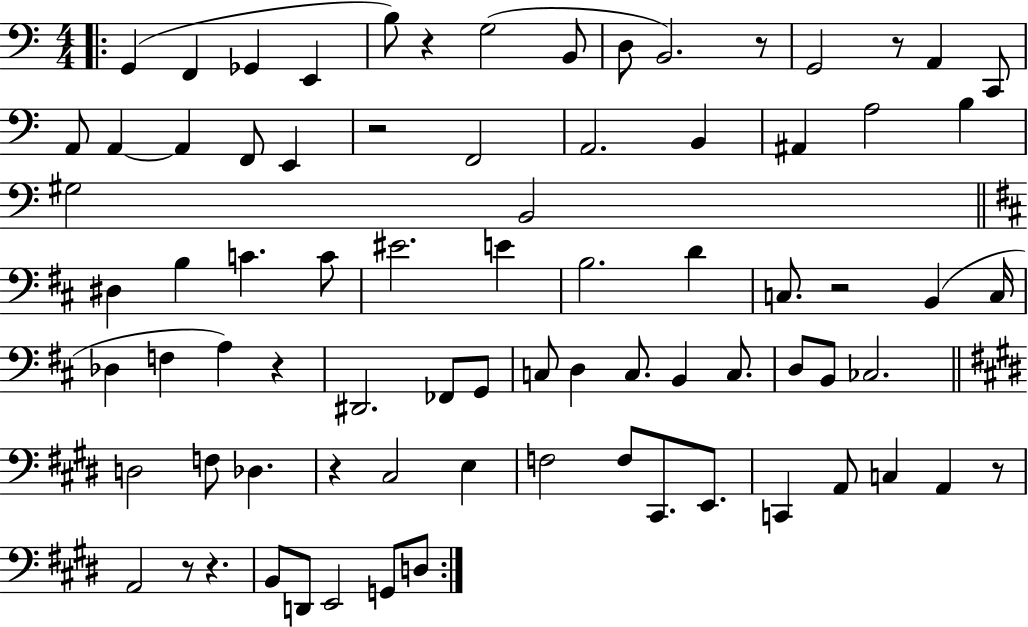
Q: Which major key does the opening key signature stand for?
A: C major